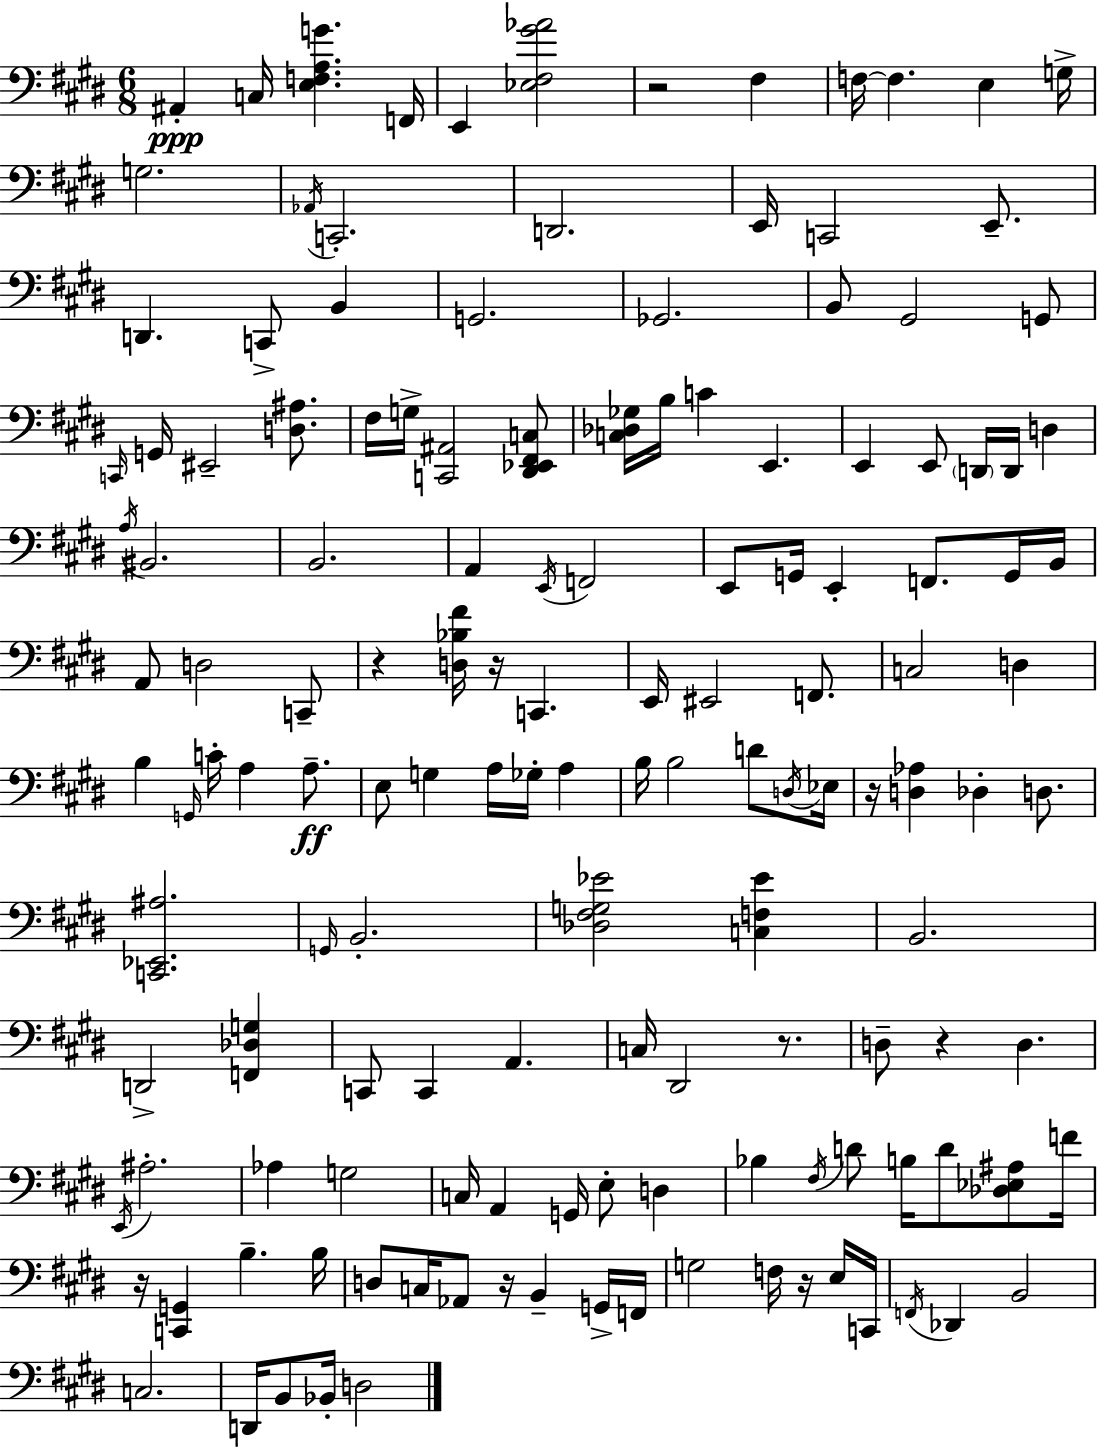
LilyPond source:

{
  \clef bass
  \numericTimeSignature
  \time 6/8
  \key e \major
  ais,4-.\ppp c16 <e f a g'>4. f,16 | e,4 <ees fis gis' aes'>2 | r2 fis4 | f16~ f4. e4 g16-> | \break g2. | \acciaccatura { aes,16 } c,2.-. | d,2. | e,16 c,2 e,8.-- | \break d,4. c,8-> b,4 | g,2. | ges,2. | b,8 gis,2 g,8 | \break \grace { c,16 } g,16 eis,2-- <d ais>8. | fis16 g16-> <c, ais,>2 <dis, ees, fis, c>8 | <c des ges>16 b16 c'4 e,4. | e,4 e,8 \parenthesize d,16 d,16 d4 | \break \acciaccatura { a16 } bis,2. | b,2. | a,4 \acciaccatura { e,16 } f,2 | e,8 g,16 e,4-. f,8. g,16 b,16 | \break a,8 d2 c,8-- | r4 <d bes fis'>16 r16 c,4. | e,16 eis,2 f,8. | c2 d4 | \break b4 \grace { g,16 } c'16-. a4 a8.--\ff | e8 g4 a16 ges16-. a4 | b16 b2 d'8 \acciaccatura { d16 } ees16 | r16 <d aes>4 des4-. d8. | \break <c, ees, ais>2. | \grace { g,16 } b,2.-. | <des fis g ees'>2 <c f ees'>4 | b,2. | \break d,2-> <f, des g>4 | c,8 c,4 a,4. | c16 dis,2 r8. | d8-- r4 d4. | \break \acciaccatura { e,16 } ais2.-. | aes4 g2 | c16 a,4 g,16 e8-. d4 | bes4 \acciaccatura { fis16 } d'8 b16 d'8 <des ees ais>8 f'16 | \break r16 <c, g,>4 b4.-- b16 | d8 c16 aes,8 r16 b,4-- g,16-> f,16 | g2 f16 r16 e16 c,16 | \acciaccatura { f,16 } des,4 b,2 | \break c2. | d,16 b,8 bes,16-. d2 | \bar "|."
}